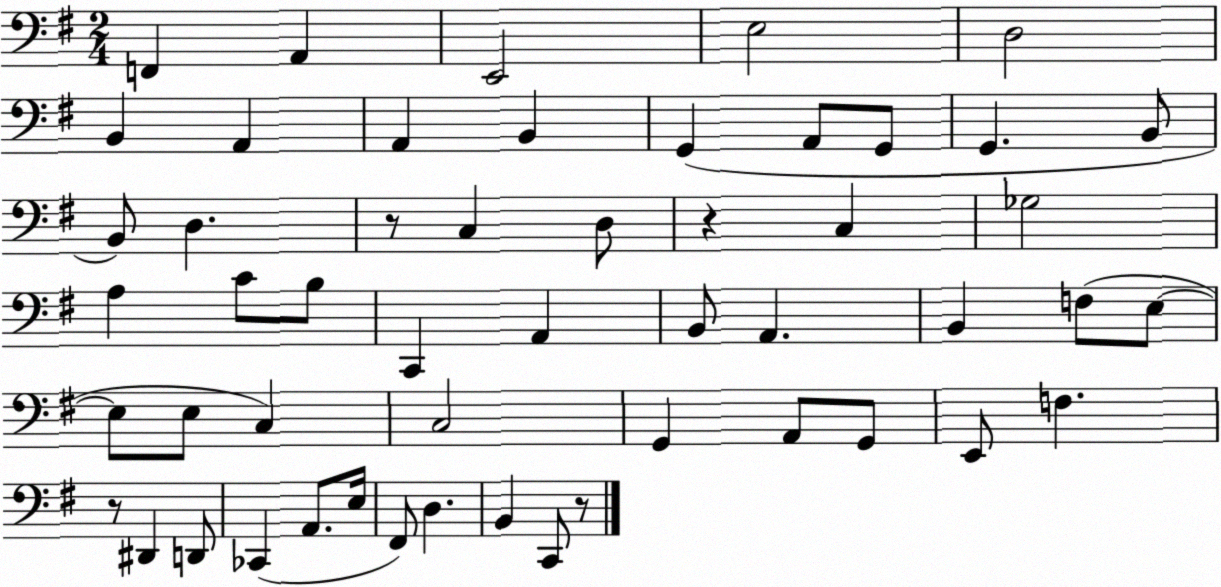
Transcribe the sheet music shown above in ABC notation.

X:1
T:
M:2/4
L:1/8
K:G clef=bass
=F,,2 A,,2 | E,,4 | E,4 | D,4 |
B,,2 A,,2 | A,,2 B,,2 | (G,,2 A,, G,, | G,,3 B,, |
B,,) D,3 | z C,2 D, | z2 C,2 | _G,4 |
A,2 C B, | C,,2 A,,2 | B,, A,,3 | B,,2 (=F, E,- |
E, E, C,2) | C,4 | G,,2 A,, G,, | E,, =F,3 |
z ^D,,2 =D,, | (_C,,2 A,,3/2 E,/2 | F,,) D,3 | B,,2 C,, z |]